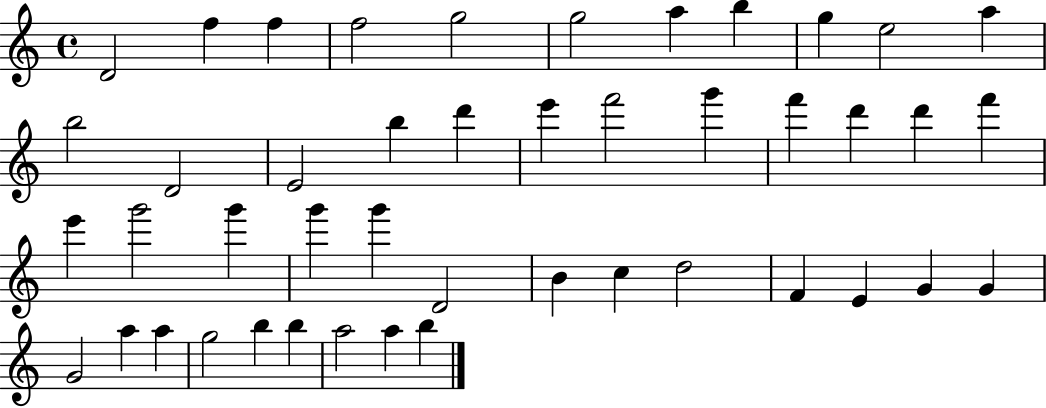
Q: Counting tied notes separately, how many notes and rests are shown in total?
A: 45